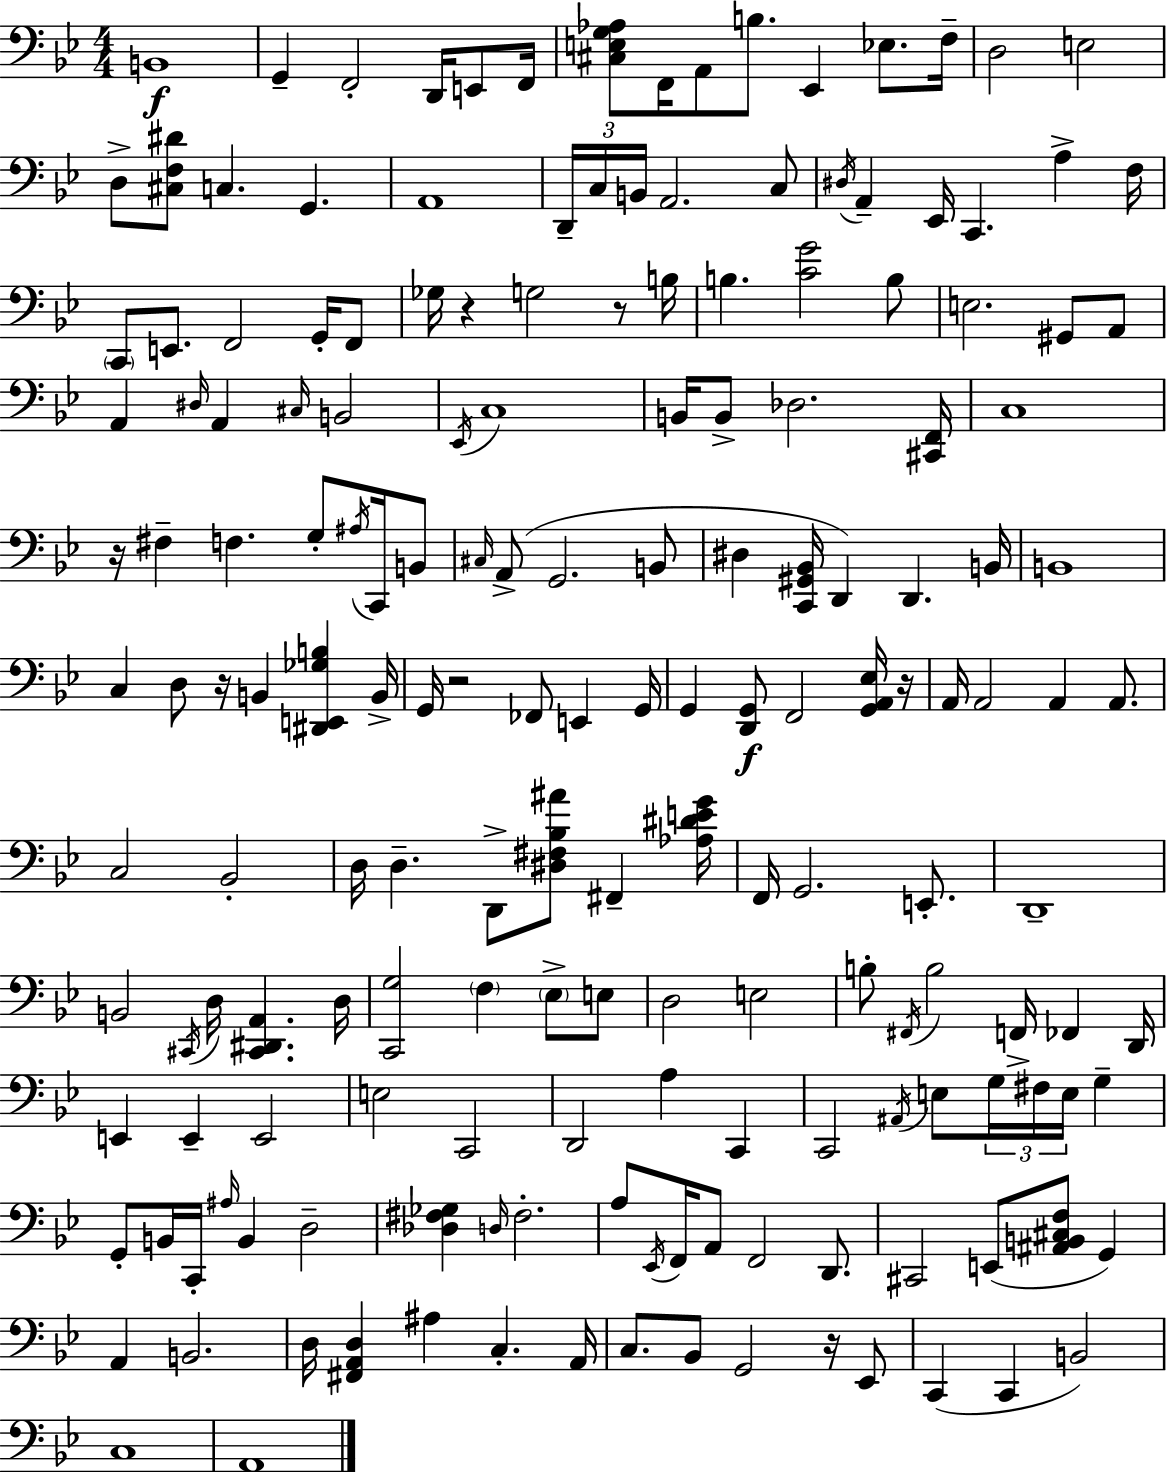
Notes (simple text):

B2/w G2/q F2/h D2/s E2/e F2/s [C#3,E3,G3,Ab3]/e F2/s A2/e B3/e. Eb2/q Eb3/e. F3/s D3/h E3/h D3/e [C#3,F3,D#4]/e C3/q. G2/q. A2/w 3(D2/s C3/s B2/s) A2/h. C3/e {D#3/s} A2/q Eb2/s C2/q. A3/q F3/s C2/e E2/e. F2/h G2/s F2/e Gb3/s R/q G3/h R/e B3/s B3/q. [C4,G4]/h B3/e E3/h. G#2/e A2/e A2/q {D#3/s} A2/q {C#3/s} B2/h {Eb2/s} C3/w B2/s B2/e Db3/h. [C#2,F2]/s C3/w R/s F#3/q F3/q. G3/e {A#3/s} C2/s B2/e {C#3/s} A2/e G2/h. B2/e D#3/q [C2,G#2,Bb2]/s D2/q D2/q. B2/s B2/w C3/q D3/e R/s B2/q [D#2,E2,Gb3,B3]/q B2/s G2/s R/h Fb2/e E2/q G2/s G2/q [D2,G2]/e F2/h [G2,A2,Eb3]/s R/s A2/s A2/h A2/q A2/e. C3/h Bb2/h D3/s D3/q. D2/e [D#3,F#3,Bb3,A#4]/e F#2/q [Ab3,D#4,E4,G4]/s F2/s G2/h. E2/e. D2/w B2/h {C#2/s} D3/s [C#2,D#2,A2]/q. D3/s [C2,G3]/h F3/q Eb3/e E3/e D3/h E3/h B3/e {F#2/s} B3/h F2/s Fb2/q D2/s E2/q E2/q E2/h E3/h C2/h D2/h A3/q C2/q C2/h {A#2/s} E3/e 3(G3/s F#3/s E3/s) G3/q G2/e B2/s C2/s {A#3/s} B2/q D3/h [Db3,F#3,Gb3]/q {D3/s} F#3/h. A3/e {Eb2/s} F2/s A2/e F2/h D2/e. C#2/h E2/e [A#2,B2,C#3,F3]/e G2/q A2/q B2/h. D3/s [F#2,A2,D3]/q A#3/q C3/q. A2/s C3/e. Bb2/e G2/h R/s Eb2/e C2/q C2/q B2/h C3/w A2/w